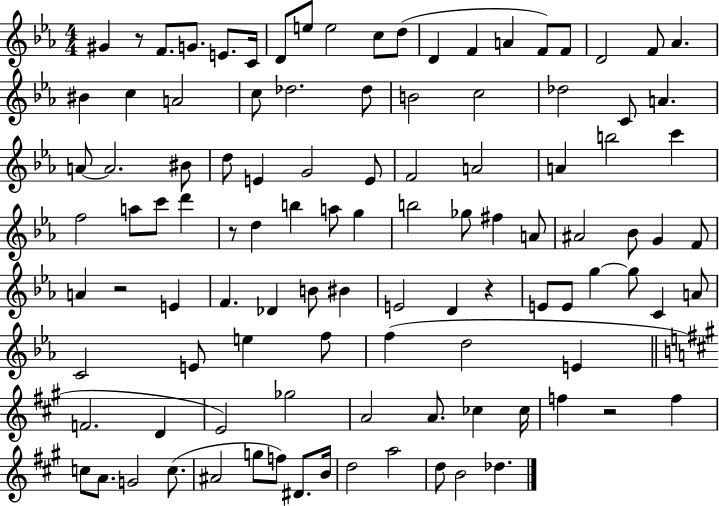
{
  \clef treble
  \numericTimeSignature
  \time 4/4
  \key ees \major
  gis'4 r8 f'8. g'8. e'8. c'16 | d'8 e''8 e''2 c''8 d''8( | d'4 f'4 a'4 f'8) f'8 | d'2 f'8 aes'4. | \break bis'4 c''4 a'2 | c''8 des''2. des''8 | b'2 c''2 | des''2 c'8 a'4. | \break a'8~ a'2. bis'8 | d''8 e'4 g'2 e'8 | f'2 a'2 | a'4 b''2 c'''4 | \break f''2 a''8 c'''8 d'''4 | r8 d''4 b''4 a''8 g''4 | b''2 ges''8 fis''4 a'8 | ais'2 bes'8 g'4 f'8 | \break a'4 r2 e'4 | f'4. des'4 b'8 bis'4 | e'2 d'4 r4 | e'8 e'8 g''4~ g''8 c'4 a'8 | \break c'2 e'8 e''4 f''8 | f''4( d''2 e'4 | \bar "||" \break \key a \major f'2. d'4 | e'2) ges''2 | a'2 a'8. ces''4 ces''16 | f''4 r2 f''4 | \break c''8 a'8. g'2 c''8.( | ais'2 g''8 f''8) dis'8. b'16 | d''2 a''2 | d''8 b'2 des''4. | \break \bar "|."
}